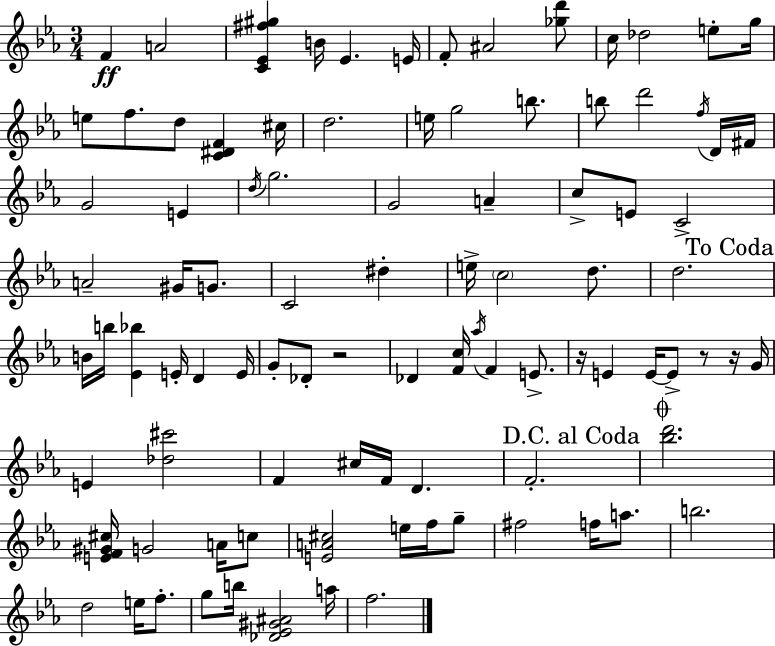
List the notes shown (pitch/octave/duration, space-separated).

F4/q A4/h [C4,Eb4,F#5,G#5]/q B4/s Eb4/q. E4/s F4/e A#4/h [Gb5,D6]/e C5/s Db5/h E5/e G5/s E5/e F5/e. D5/e [C4,D#4,F4]/q C#5/s D5/h. E5/s G5/h B5/e. B5/e D6/h {F5/s} D4/s F#4/s G4/h E4/q {D5/s} G5/h. G4/h A4/q C5/e E4/e C4/h A4/h G#4/s G4/e. C4/h D#5/q E5/s C5/h D5/e. D5/h. B4/s B5/s [Eb4,Bb5]/q E4/s D4/q E4/s G4/e Db4/e R/h Db4/q [F4,C5]/s {Ab5/s} F4/q E4/e. R/s E4/q E4/s E4/e R/e R/s G4/s E4/q [Db5,C#6]/h F4/q C#5/s F4/s D4/q. F4/h. [Bb5,D6]/h. [E4,F4,G#4,C#5]/s G4/h A4/s C5/e [E4,A4,C#5]/h E5/s F5/s G5/e F#5/h F5/s A5/e. B5/h. D5/h E5/s F5/e. G5/e B5/s [Db4,Eb4,G#4,A#4]/h A5/s F5/h.